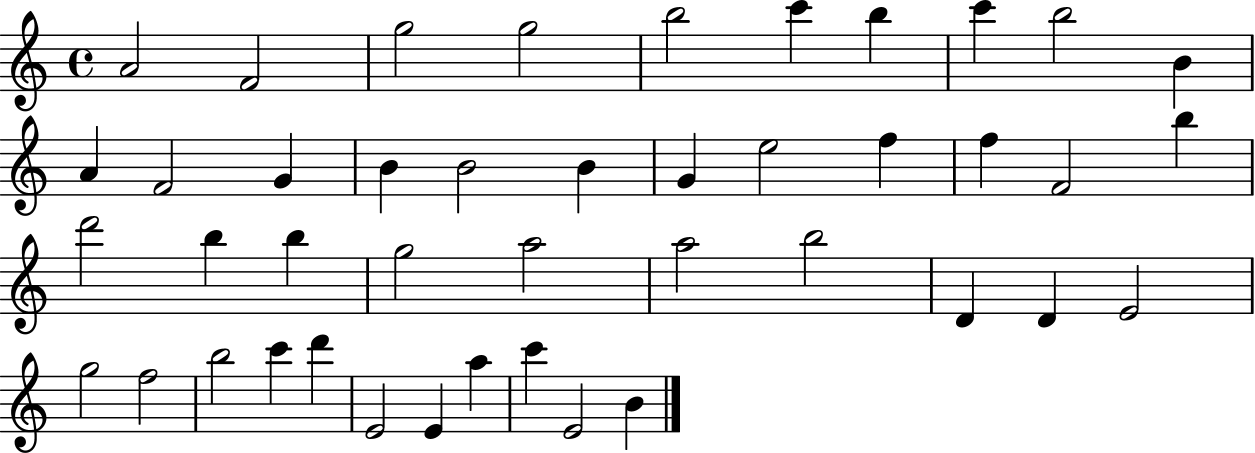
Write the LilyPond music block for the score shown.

{
  \clef treble
  \time 4/4
  \defaultTimeSignature
  \key c \major
  a'2 f'2 | g''2 g''2 | b''2 c'''4 b''4 | c'''4 b''2 b'4 | \break a'4 f'2 g'4 | b'4 b'2 b'4 | g'4 e''2 f''4 | f''4 f'2 b''4 | \break d'''2 b''4 b''4 | g''2 a''2 | a''2 b''2 | d'4 d'4 e'2 | \break g''2 f''2 | b''2 c'''4 d'''4 | e'2 e'4 a''4 | c'''4 e'2 b'4 | \break \bar "|."
}